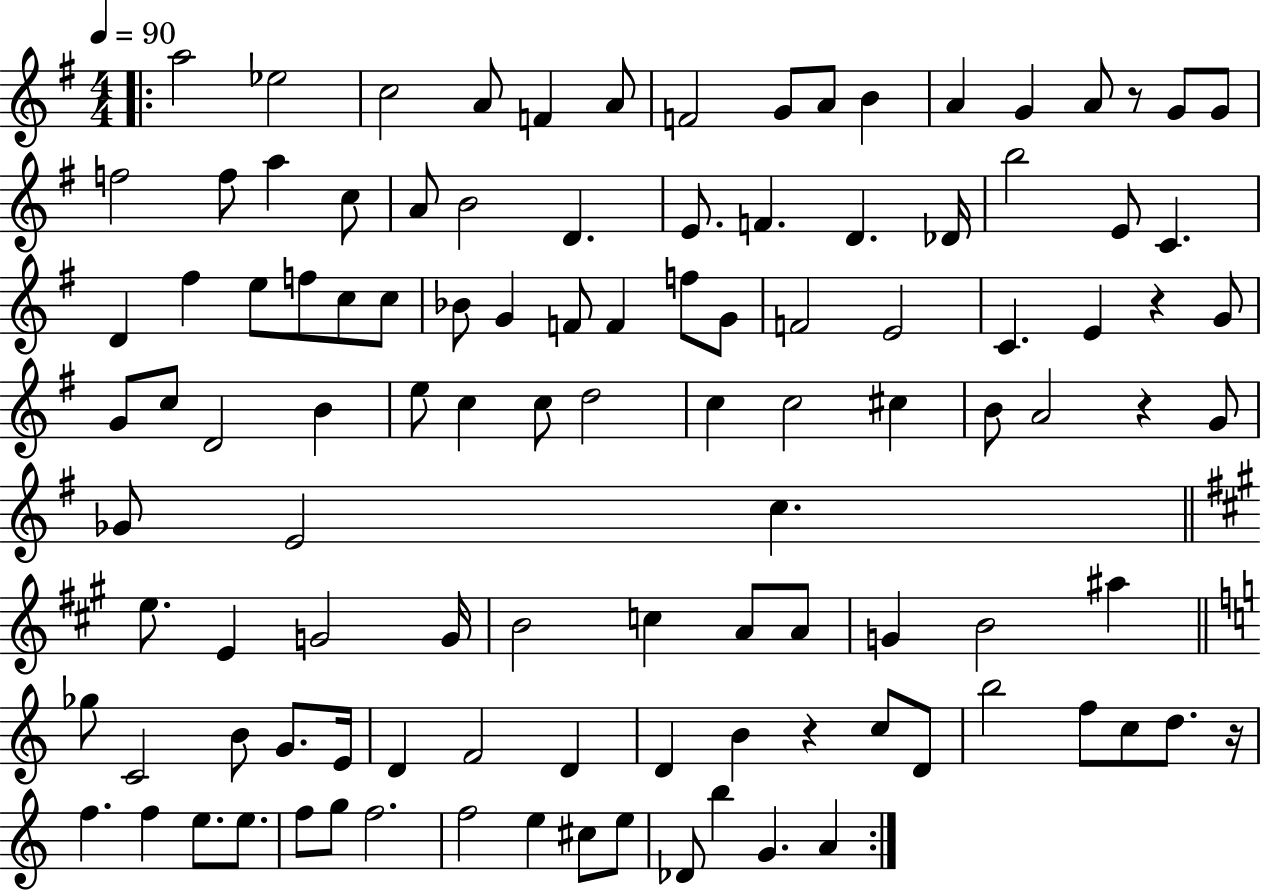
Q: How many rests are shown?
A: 5